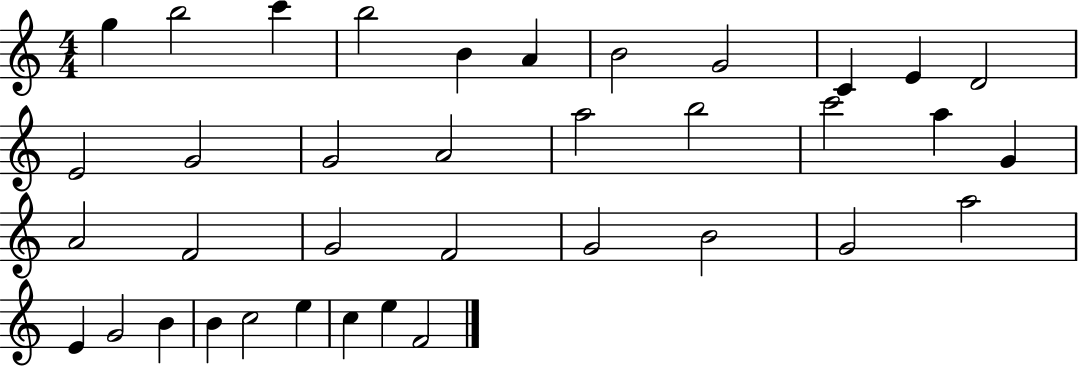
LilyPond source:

{
  \clef treble
  \numericTimeSignature
  \time 4/4
  \key c \major
  g''4 b''2 c'''4 | b''2 b'4 a'4 | b'2 g'2 | c'4 e'4 d'2 | \break e'2 g'2 | g'2 a'2 | a''2 b''2 | c'''2 a''4 g'4 | \break a'2 f'2 | g'2 f'2 | g'2 b'2 | g'2 a''2 | \break e'4 g'2 b'4 | b'4 c''2 e''4 | c''4 e''4 f'2 | \bar "|."
}